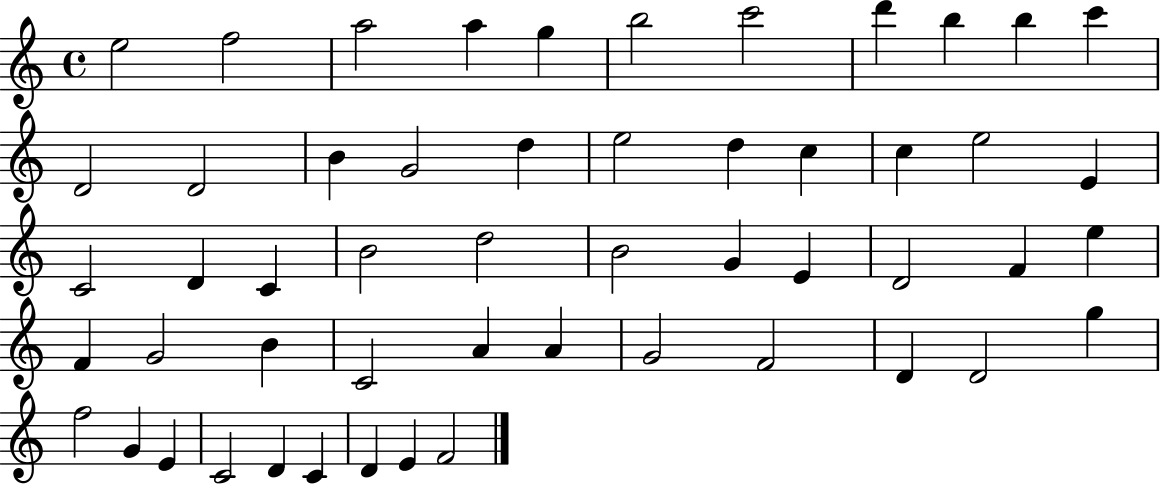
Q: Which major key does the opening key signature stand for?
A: C major